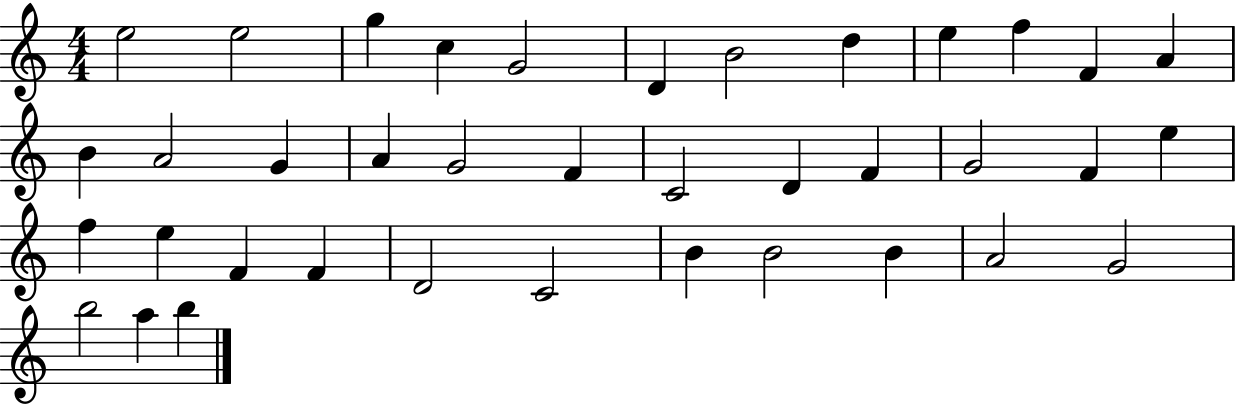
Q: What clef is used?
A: treble